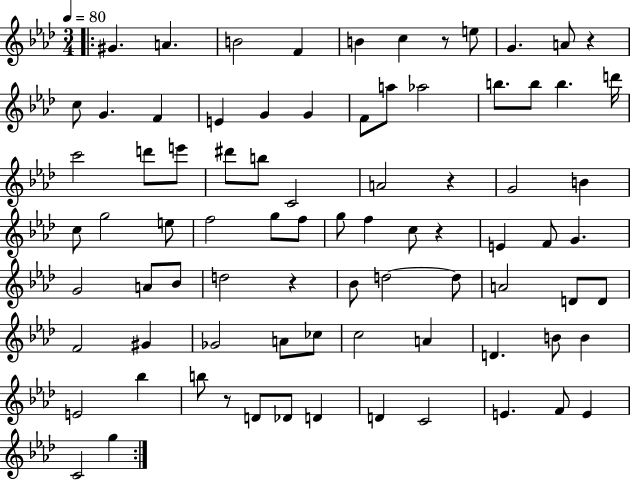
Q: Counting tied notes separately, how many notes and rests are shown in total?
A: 82